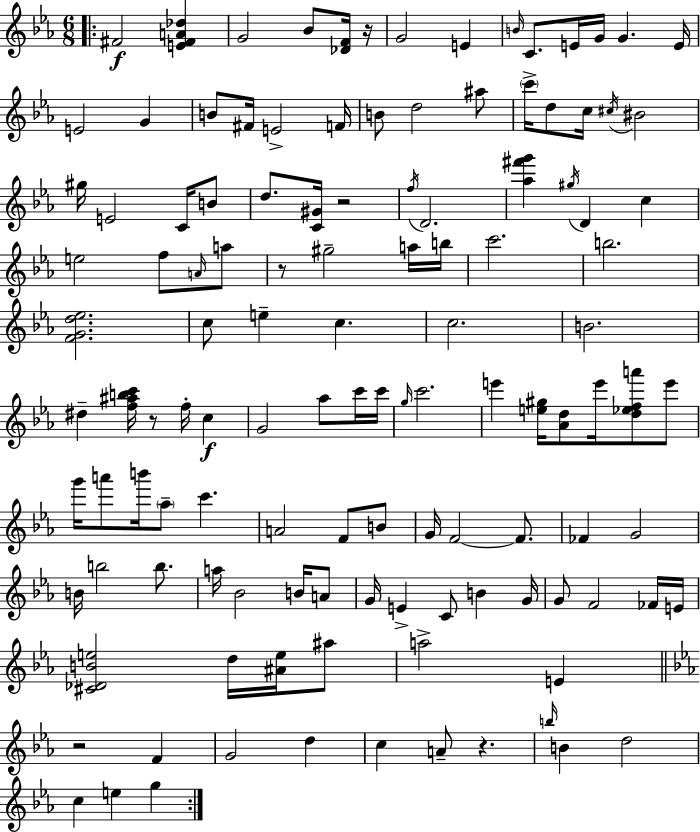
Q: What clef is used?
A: treble